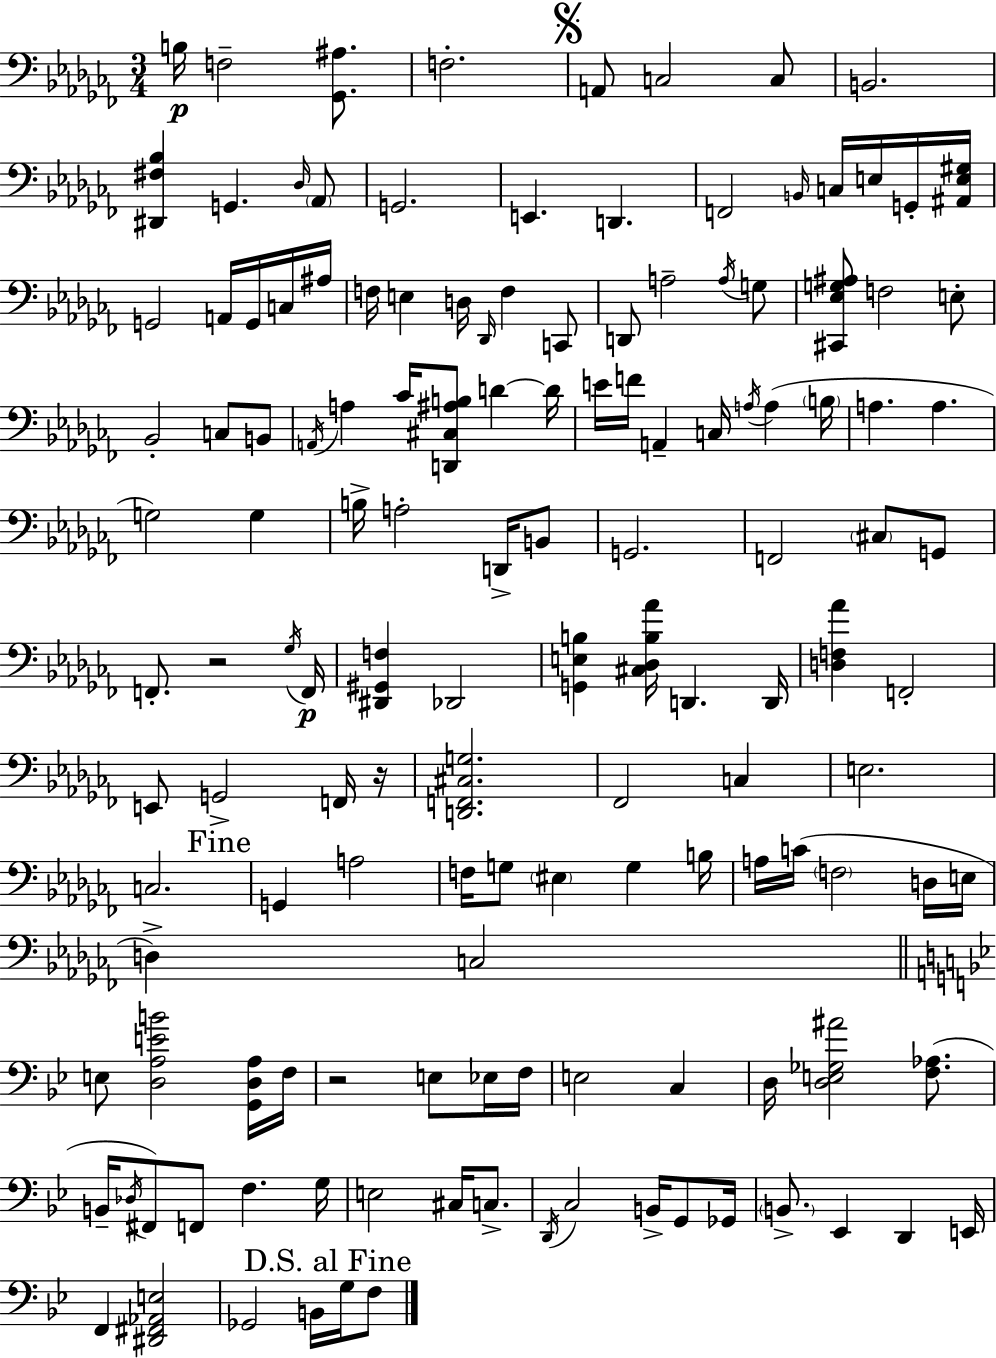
{
  \clef bass
  \numericTimeSignature
  \time 3/4
  \key aes \minor
  b16\p f2-- <ges, ais>8. | f2.-. | \mark \markup { \musicglyph "scripts.segno" } a,8 c2 c8 | b,2. | \break <dis, fis bes>4 g,4. \grace { des16 } \parenthesize aes,8 | g,2. | e,4. d,4. | f,2 \grace { b,16 } c16 e16 g,16-. <ais, e gis>16 | \break g,2 a,16 g,16 c16 ais16 | f16 e4 d16 \grace { des,16 } f4 c,8 | d,8 a2-- \acciaccatura { a16 } g8 | <cis, ees g ais>8 f2 e8-. | \break bes,2-. c8 b,8 | \acciaccatura { a,16 } a4 ces'16 <d, cis ais b>8 d'4~ d'16 | e'16 f'16 a,4-- c16 \acciaccatura { a16 }( a4 \parenthesize b16 | a4. a4. | \break g2) g4 | b16-> a2-. d,16-> b,8 | g,2. | f,2 \parenthesize cis8 g,8 | \break f,8.-. r2 \acciaccatura { ges16 }\p f,16 | <dis, gis, f>4 des,2 | <g, e b>4 <cis des b aes'>16 d,4. d,16 | <d f aes'>4 f,2-. | \break e,8 g,2-> f,16 r16 | <d, f, cis g>2. | fes,2 c4 | e2. | \break c2. | \once \override Score.RehearsalMark.break-visibility = #begin-of-line-invisible \once \override Score.RehearsalMark.self-alignment-X = #RIGHT \mark "Fine" g,4 a2 | f16 g8 \parenthesize eis4 g4 b16 | a16 c'16( \parenthesize f2 d16 e16 | \break d4->) c2 | \bar "||" \break \key g \minor e8 <d a e' b'>2 <g, d a>16 f16 | r2 e8 ees16 f16 | e2 c4 | d16 <d e ges ais'>2 <f aes>8.( | \break b,16-- \acciaccatura { des16 } fis,8) f,8 f4. g16 | e2 cis16 c8.-> | \acciaccatura { d,16 } c2 b,16-> g,8 ges,16 | \parenthesize b,8.-> ees,4 d,4 e,16 | \break f,4 <dis, fis, aes, e>2 | ges,2 b,16 g16 f8 | \once \override Score.RehearsalMark.break-visibility = #begin-of-line-invisible \once \override Score.RehearsalMark.self-alignment-X = #RIGHT \mark "D.S. al Fine" \bar "|."
}